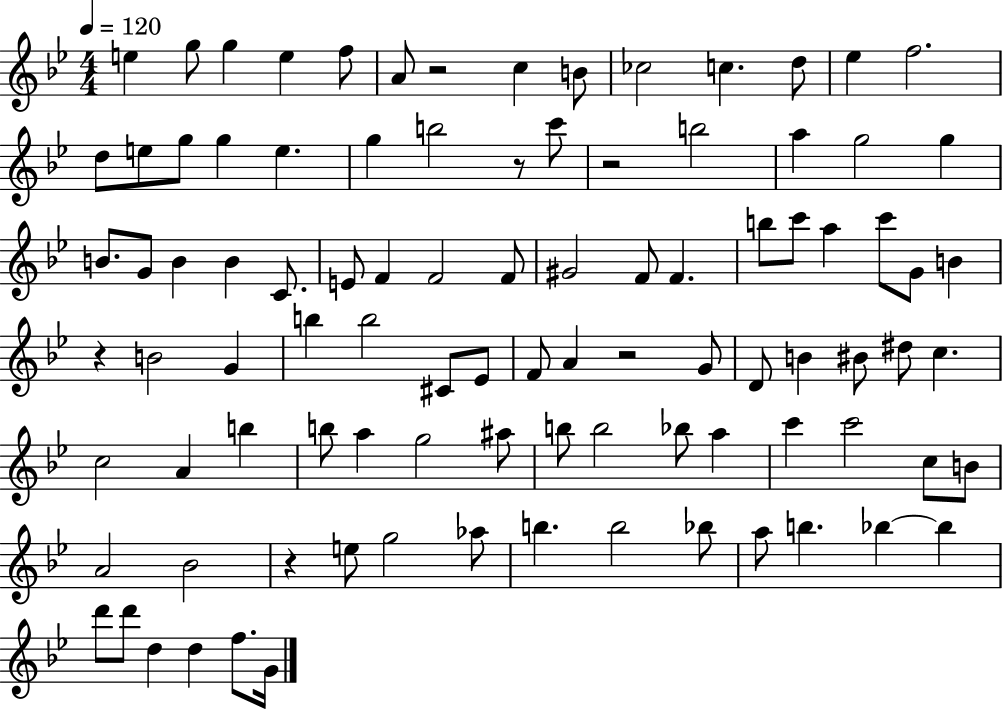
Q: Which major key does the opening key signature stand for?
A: Bb major